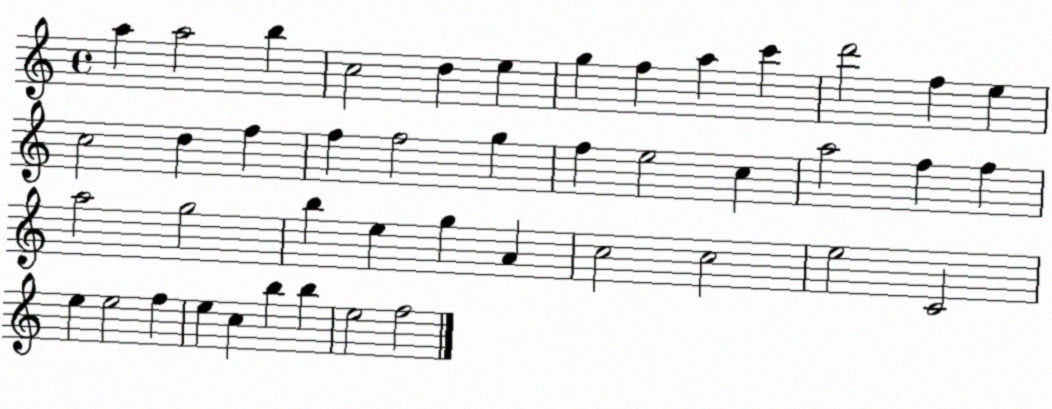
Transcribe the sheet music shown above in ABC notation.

X:1
T:
M:C
L:1/8
K:C
a2 a4 b2 | c4 d2 e2 | g2 f2 a2 c'2 | d'4 f2 e2 |
c4 d2 f2 | f2 f4 g2 | f2 e4 c2 | a4 f2 f2 |
a4 g4 | b2 e2 g2 A2 | c4 c4 | e4 C4 |
e2 e4 f2 | e2 c2 b2 b2 | e4 f4 |]